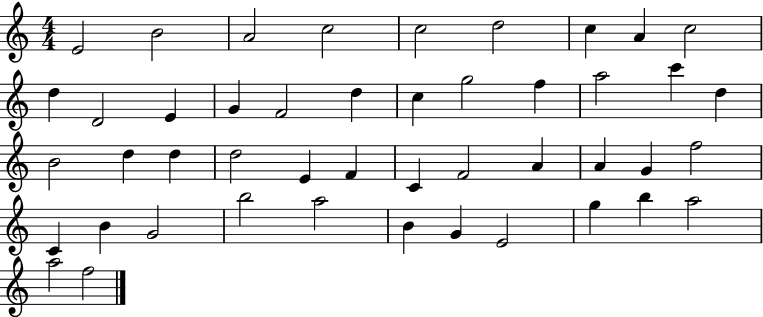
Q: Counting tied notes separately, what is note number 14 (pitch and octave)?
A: F4